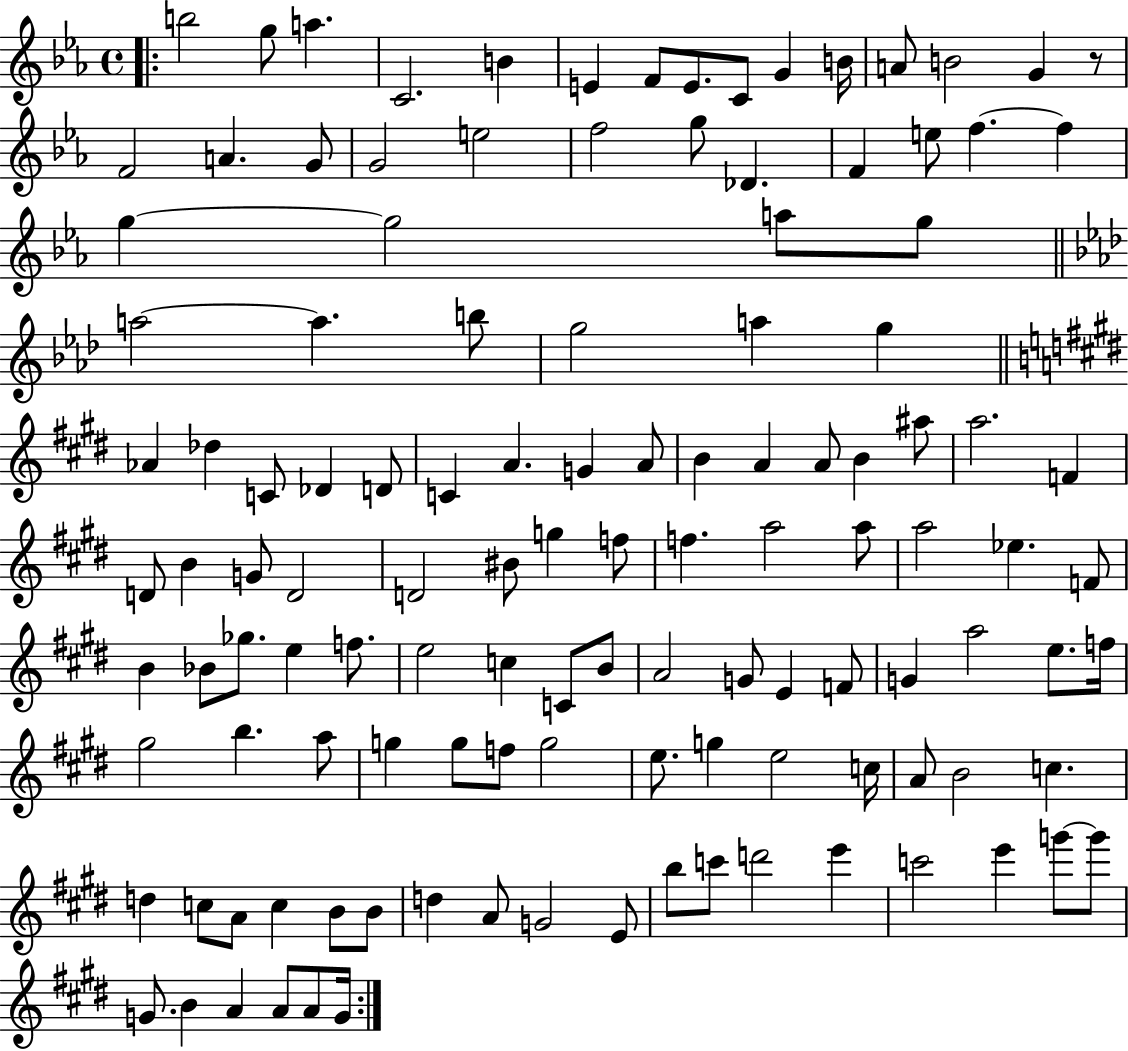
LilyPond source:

{
  \clef treble
  \time 4/4
  \defaultTimeSignature
  \key ees \major
  \repeat volta 2 { \bar ".|:" b''2 g''8 a''4. | c'2. b'4 | e'4 f'8 e'8. c'8 g'4 b'16 | a'8 b'2 g'4 r8 | \break f'2 a'4. g'8 | g'2 e''2 | f''2 g''8 des'4. | f'4 e''8 f''4.~ f''4 | \break g''4~ g''2 a''8 g''8 | \bar "||" \break \key aes \major a''2~ a''4. b''8 | g''2 a''4 g''4 | \bar "||" \break \key e \major aes'4 des''4 c'8 des'4 d'8 | c'4 a'4. g'4 a'8 | b'4 a'4 a'8 b'4 ais''8 | a''2. f'4 | \break d'8 b'4 g'8 d'2 | d'2 bis'8 g''4 f''8 | f''4. a''2 a''8 | a''2 ees''4. f'8 | \break b'4 bes'8 ges''8. e''4 f''8. | e''2 c''4 c'8 b'8 | a'2 g'8 e'4 f'8 | g'4 a''2 e''8. f''16 | \break gis''2 b''4. a''8 | g''4 g''8 f''8 g''2 | e''8. g''4 e''2 c''16 | a'8 b'2 c''4. | \break d''4 c''8 a'8 c''4 b'8 b'8 | d''4 a'8 g'2 e'8 | b''8 c'''8 d'''2 e'''4 | c'''2 e'''4 g'''8~ g'''8 | \break g'8. b'4 a'4 a'8 a'8 g'16 | }
}